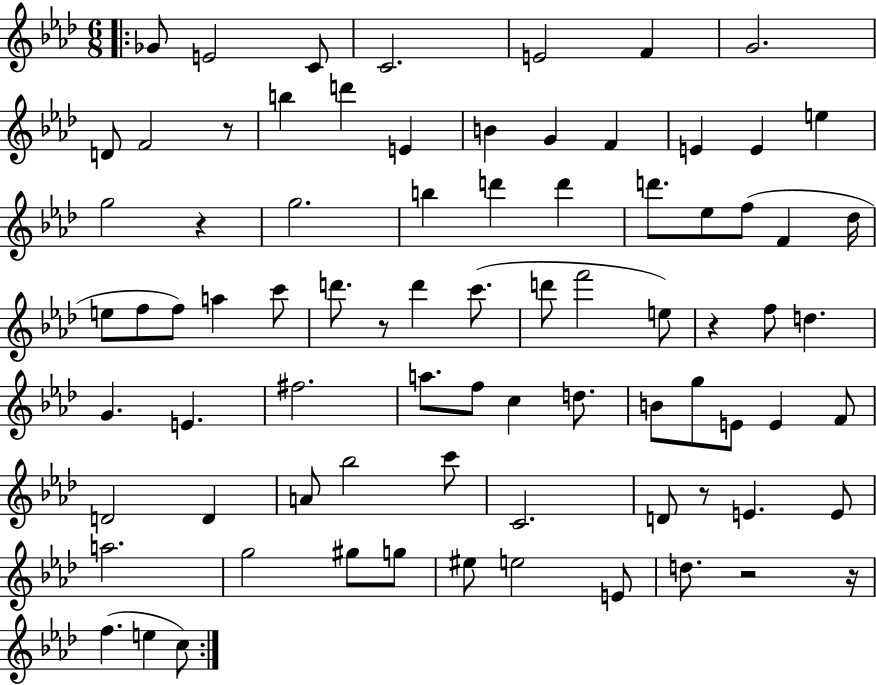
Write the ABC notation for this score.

X:1
T:
M:6/8
L:1/8
K:Ab
|: _G =E4 C | C6 | =E4 F2 | G6 |
=D F4 z | =b2 =d'2 =E2 | =B2 G2 F2 | =E2 =E2 =e2 |
g4 z2 | g6 | =b2 =d'2 =d'2 | =d'3/2 e (f F2 _d/2 |
=e f f) =a2 c' | =d'3/2 z =d'2 (c'3/2 | =d' f'4 =e) | z2 f =d3 |
G3 =E3 | ^f6 | =a3/2 f c2 =d3/2 | =B g =E =E2 F |
=D4 =D2 | =A b4 c' | C6 | =D z =E3 =E |
=a6 | g4 ^g =g | ^e =e4 =E | =d3/2 z4 z/2 |
(f3 =e2 c) :|